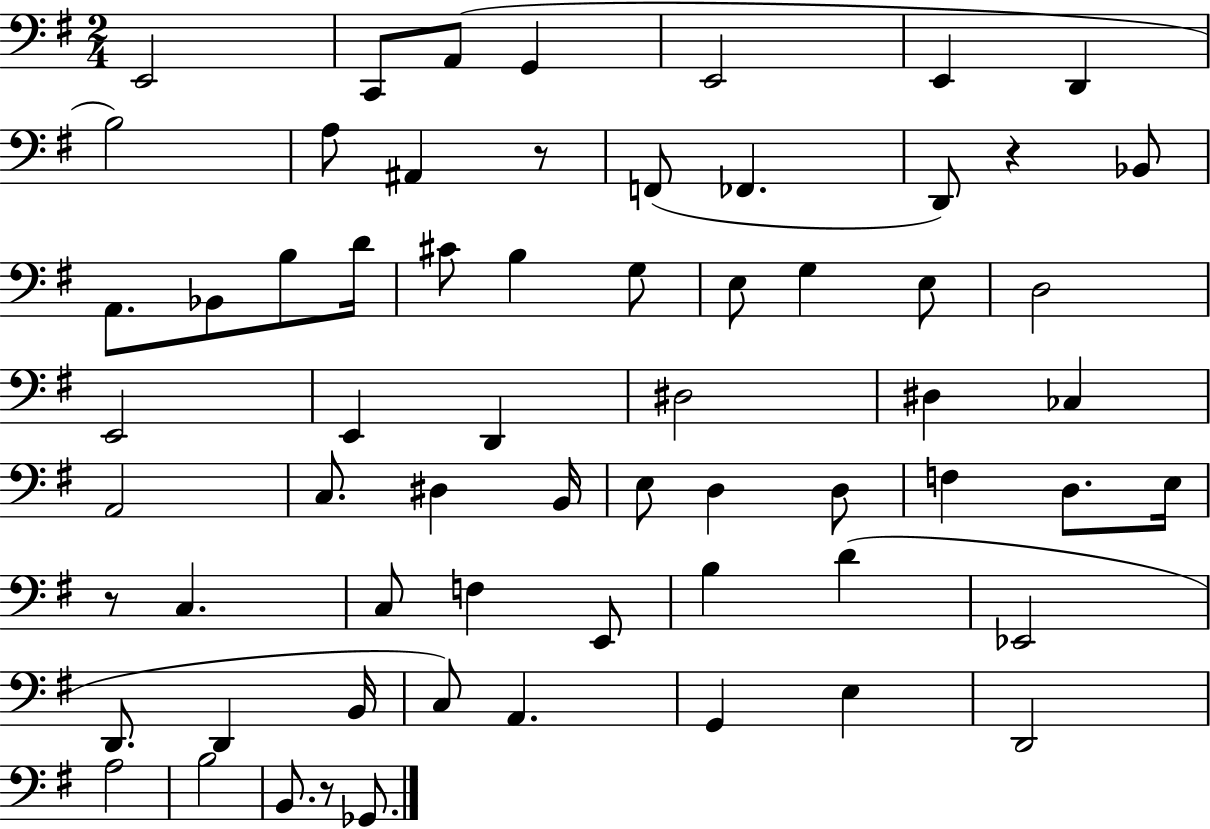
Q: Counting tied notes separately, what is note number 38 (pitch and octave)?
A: D3